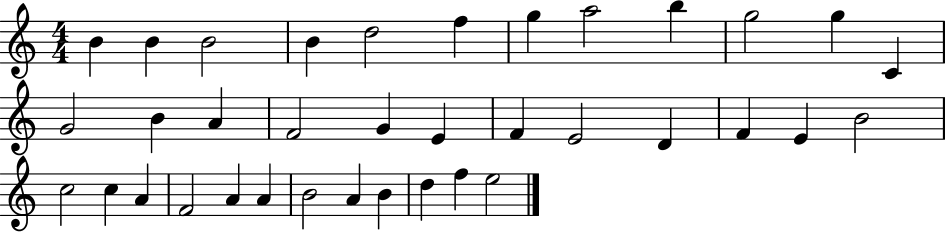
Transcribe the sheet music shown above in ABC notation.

X:1
T:
M:4/4
L:1/8
K:C
B2 B2 B4 | B2 d4 f2 | g2 a4 b2 | g4 g2 C2 |
G4 B2 A2 | F4 G2 E2 | F2 E4 D2 | F2 E2 B4 |
c4 c2 A2 | F4 A2 A2 | B4 A2 B2 | d2 f2 e4 |]